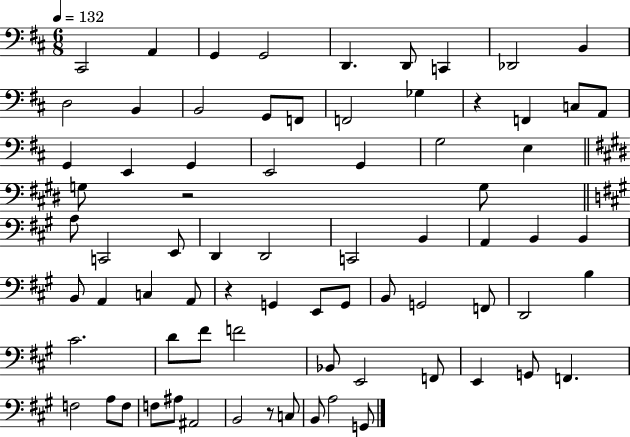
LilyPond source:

{
  \clef bass
  \numericTimeSignature
  \time 6/8
  \key d \major
  \tempo 4 = 132
  cis,2 a,4 | g,4 g,2 | d,4. d,8 c,4 | des,2 b,4 | \break d2 b,4 | b,2 g,8 f,8 | f,2 ges4 | r4 f,4 c8 a,8 | \break g,4 e,4 g,4 | e,2 g,4 | g2 e4 | \bar "||" \break \key e \major g8 r2 g8 | \bar "||" \break \key a \major a8 c,2 e,8 | d,4 d,2 | c,2 b,4 | a,4 b,4 b,4 | \break b,8 a,4 c4 a,8 | r4 g,4 e,8 g,8 | b,8 g,2 f,8 | d,2 b4 | \break cis'2. | d'8 fis'8 f'2 | bes,8 e,2 f,8 | e,4 g,8 f,4. | \break f2 a8 f8 | f8 ais8 ais,2 | b,2 r8 c8 | b,8 a2 g,8 | \break \bar "|."
}